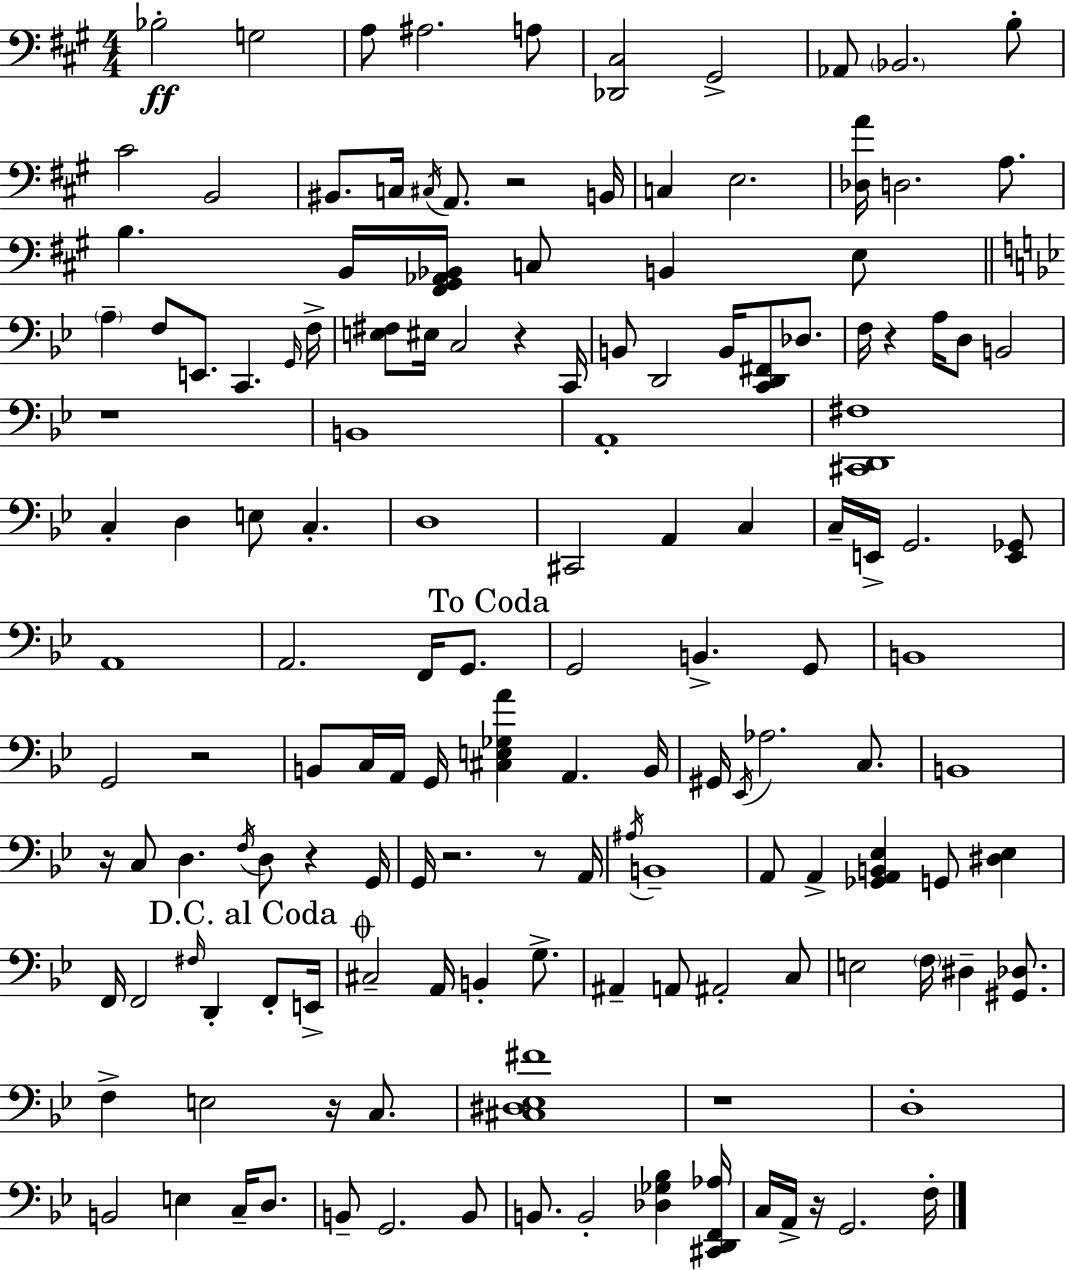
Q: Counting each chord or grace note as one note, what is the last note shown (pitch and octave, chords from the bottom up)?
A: F3